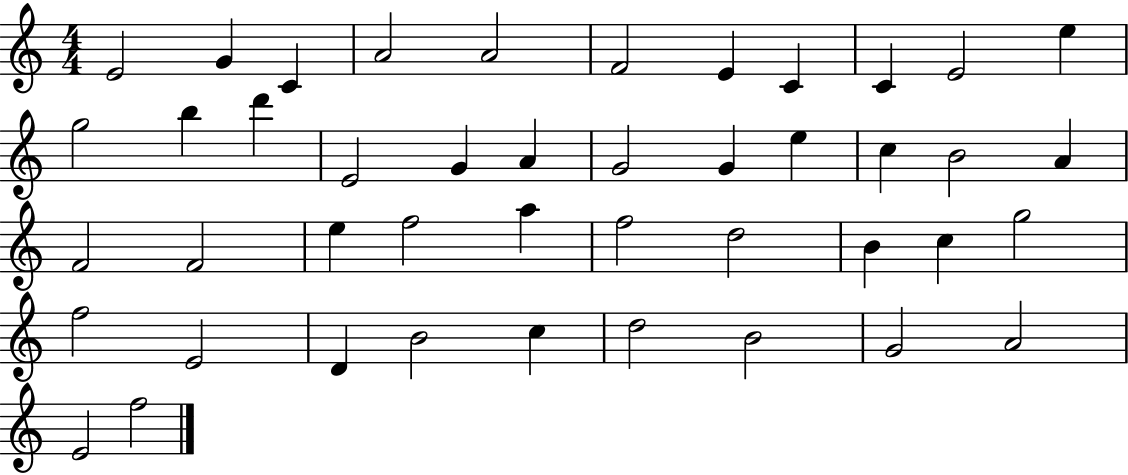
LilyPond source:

{
  \clef treble
  \numericTimeSignature
  \time 4/4
  \key c \major
  e'2 g'4 c'4 | a'2 a'2 | f'2 e'4 c'4 | c'4 e'2 e''4 | \break g''2 b''4 d'''4 | e'2 g'4 a'4 | g'2 g'4 e''4 | c''4 b'2 a'4 | \break f'2 f'2 | e''4 f''2 a''4 | f''2 d''2 | b'4 c''4 g''2 | \break f''2 e'2 | d'4 b'2 c''4 | d''2 b'2 | g'2 a'2 | \break e'2 f''2 | \bar "|."
}